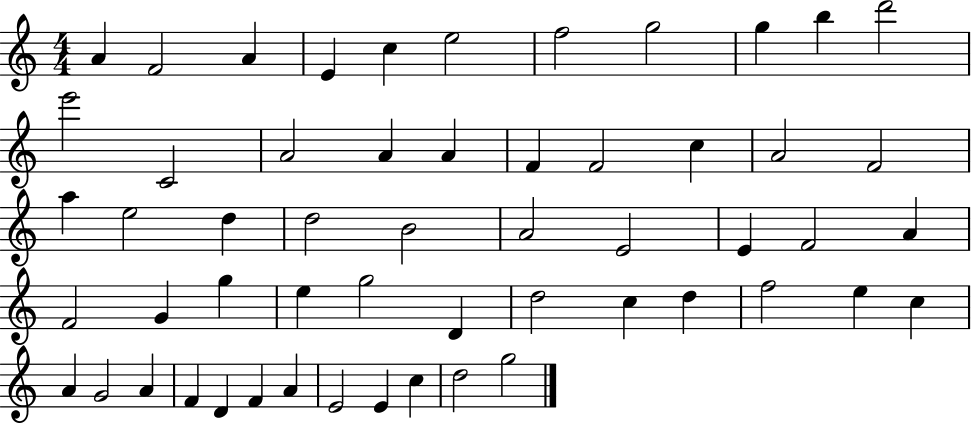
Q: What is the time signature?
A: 4/4